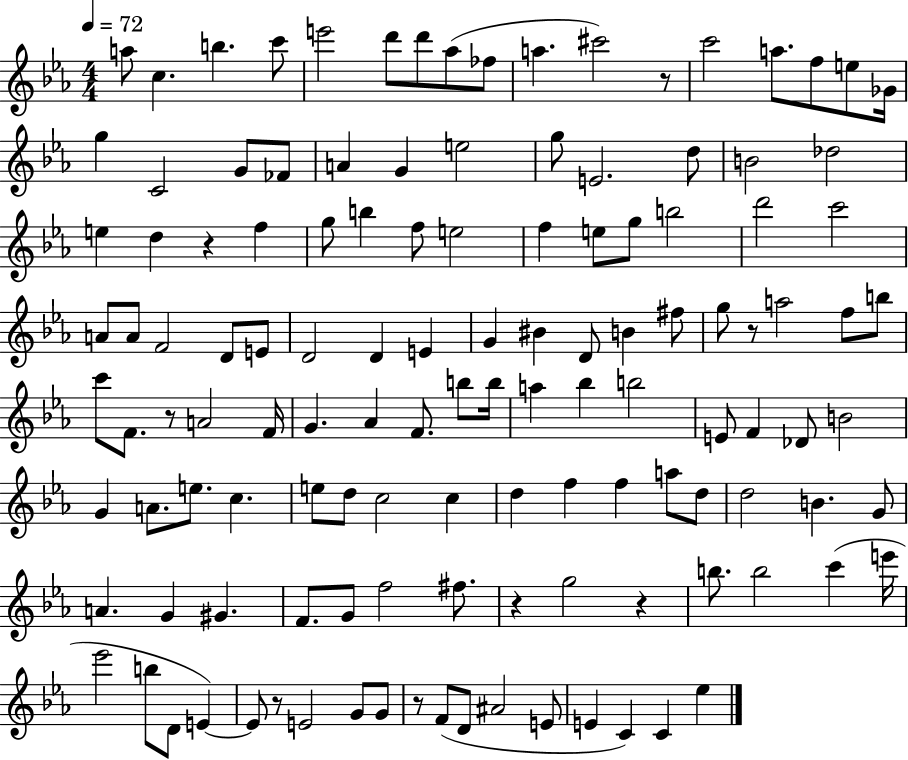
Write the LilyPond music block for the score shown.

{
  \clef treble
  \numericTimeSignature
  \time 4/4
  \key ees \major
  \tempo 4 = 72
  a''8 c''4. b''4. c'''8 | e'''2 d'''8 d'''8 aes''8( fes''8 | a''4. cis'''2) r8 | c'''2 a''8. f''8 e''8 ges'16 | \break g''4 c'2 g'8 fes'8 | a'4 g'4 e''2 | g''8 e'2. d''8 | b'2 des''2 | \break e''4 d''4 r4 f''4 | g''8 b''4 f''8 e''2 | f''4 e''8 g''8 b''2 | d'''2 c'''2 | \break a'8 a'8 f'2 d'8 e'8 | d'2 d'4 e'4 | g'4 bis'4 d'8 b'4 fis''8 | g''8 r8 a''2 f''8 b''8 | \break c'''8 f'8. r8 a'2 f'16 | g'4. aes'4 f'8. b''8 b''16 | a''4 bes''4 b''2 | e'8 f'4 des'8 b'2 | \break g'4 a'8. e''8. c''4. | e''8 d''8 c''2 c''4 | d''4 f''4 f''4 a''8 d''8 | d''2 b'4. g'8 | \break a'4. g'4 gis'4. | f'8. g'8 f''2 fis''8. | r4 g''2 r4 | b''8. b''2 c'''4( e'''16 | \break ees'''2 b''8 d'8 e'4~) | e'8 r8 e'2 g'8 g'8 | r8 f'8( d'8 ais'2 e'8 | e'4 c'4) c'4 ees''4 | \break \bar "|."
}